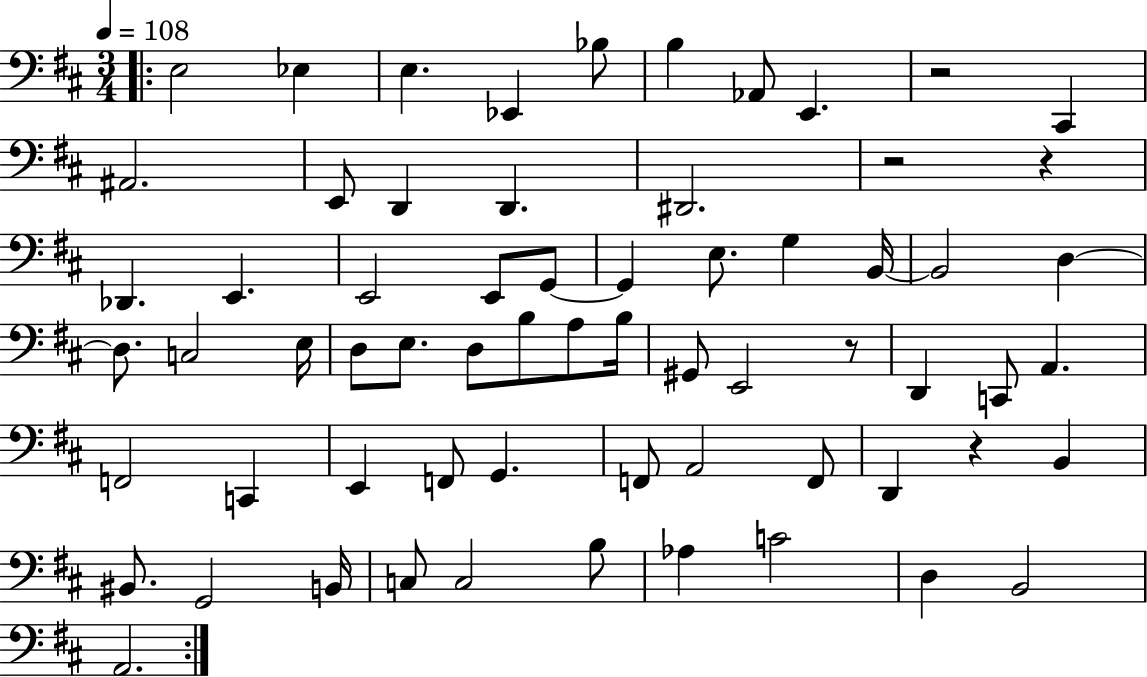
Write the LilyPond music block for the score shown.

{
  \clef bass
  \numericTimeSignature
  \time 3/4
  \key d \major
  \tempo 4 = 108
  \repeat volta 2 { \bar ".|:" e2 ees4 | e4. ees,4 bes8 | b4 aes,8 e,4. | r2 cis,4 | \break ais,2. | e,8 d,4 d,4. | dis,2. | r2 r4 | \break des,4. e,4. | e,2 e,8 g,8~ | g,4 e8. g4 b,16~ | b,2 d4~ | \break d8. c2 e16 | d8 e8. d8 b8 a8 b16 | gis,8 e,2 r8 | d,4 c,8 a,4. | \break f,2 c,4 | e,4 f,8 g,4. | f,8 a,2 f,8 | d,4 r4 b,4 | \break bis,8. g,2 b,16 | c8 c2 b8 | aes4 c'2 | d4 b,2 | \break a,2. | }
}